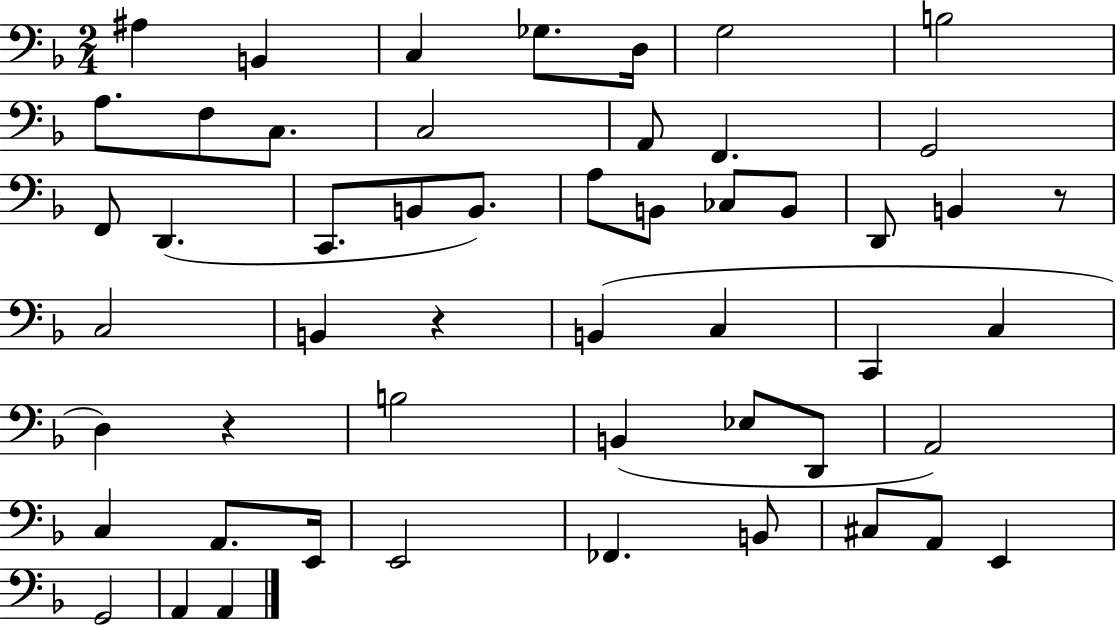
{
  \clef bass
  \numericTimeSignature
  \time 2/4
  \key f \major
  ais4 b,4 | c4 ges8. d16 | g2 | b2 | \break a8. f8 c8. | c2 | a,8 f,4. | g,2 | \break f,8 d,4.( | c,8. b,8 b,8.) | a8 b,8 ces8 b,8 | d,8 b,4 r8 | \break c2 | b,4 r4 | b,4( c4 | c,4 c4 | \break d4) r4 | b2 | b,4( ees8 d,8 | a,2) | \break c4 a,8. e,16 | e,2 | fes,4. b,8 | cis8 a,8 e,4 | \break g,2 | a,4 a,4 | \bar "|."
}